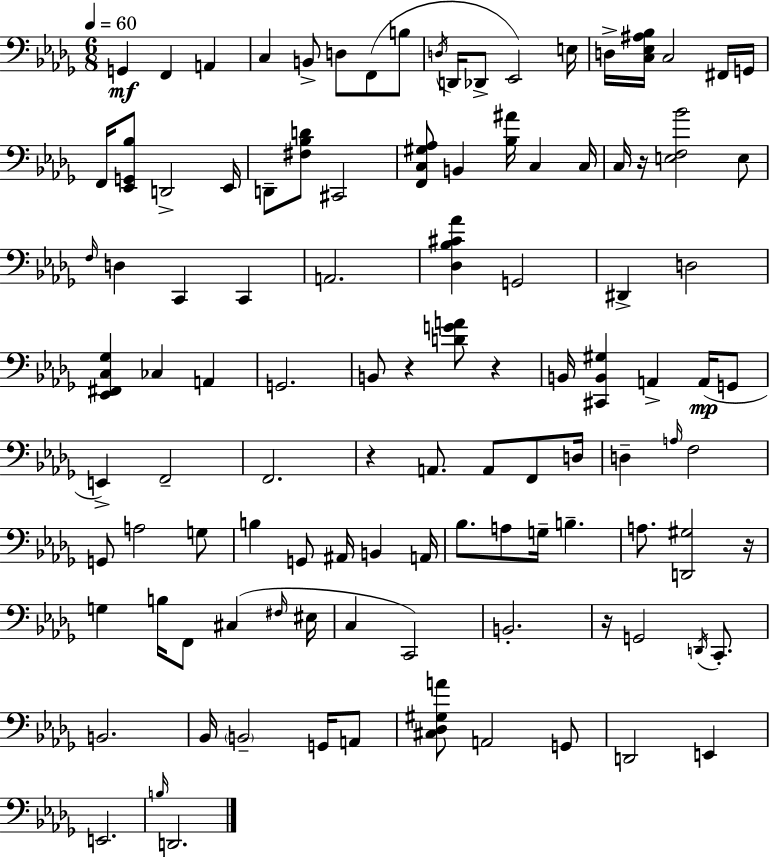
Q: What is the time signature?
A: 6/8